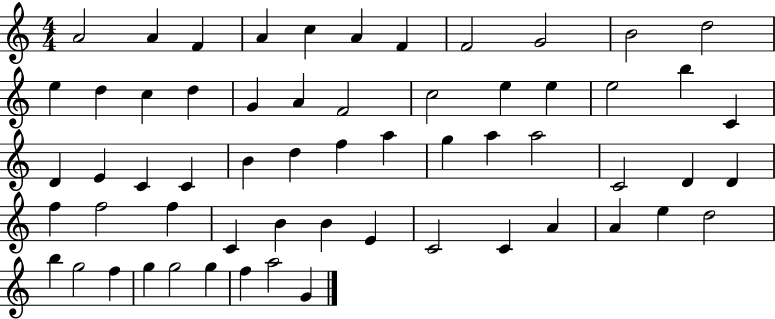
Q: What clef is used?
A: treble